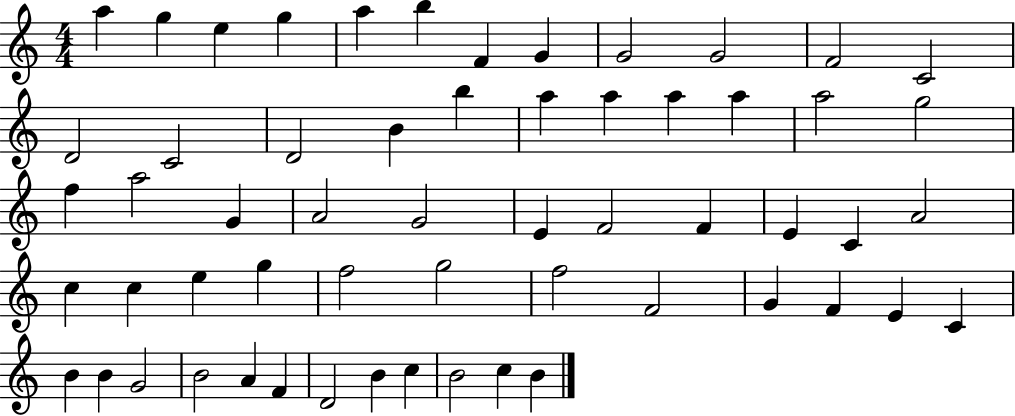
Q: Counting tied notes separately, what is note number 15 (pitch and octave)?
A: D4